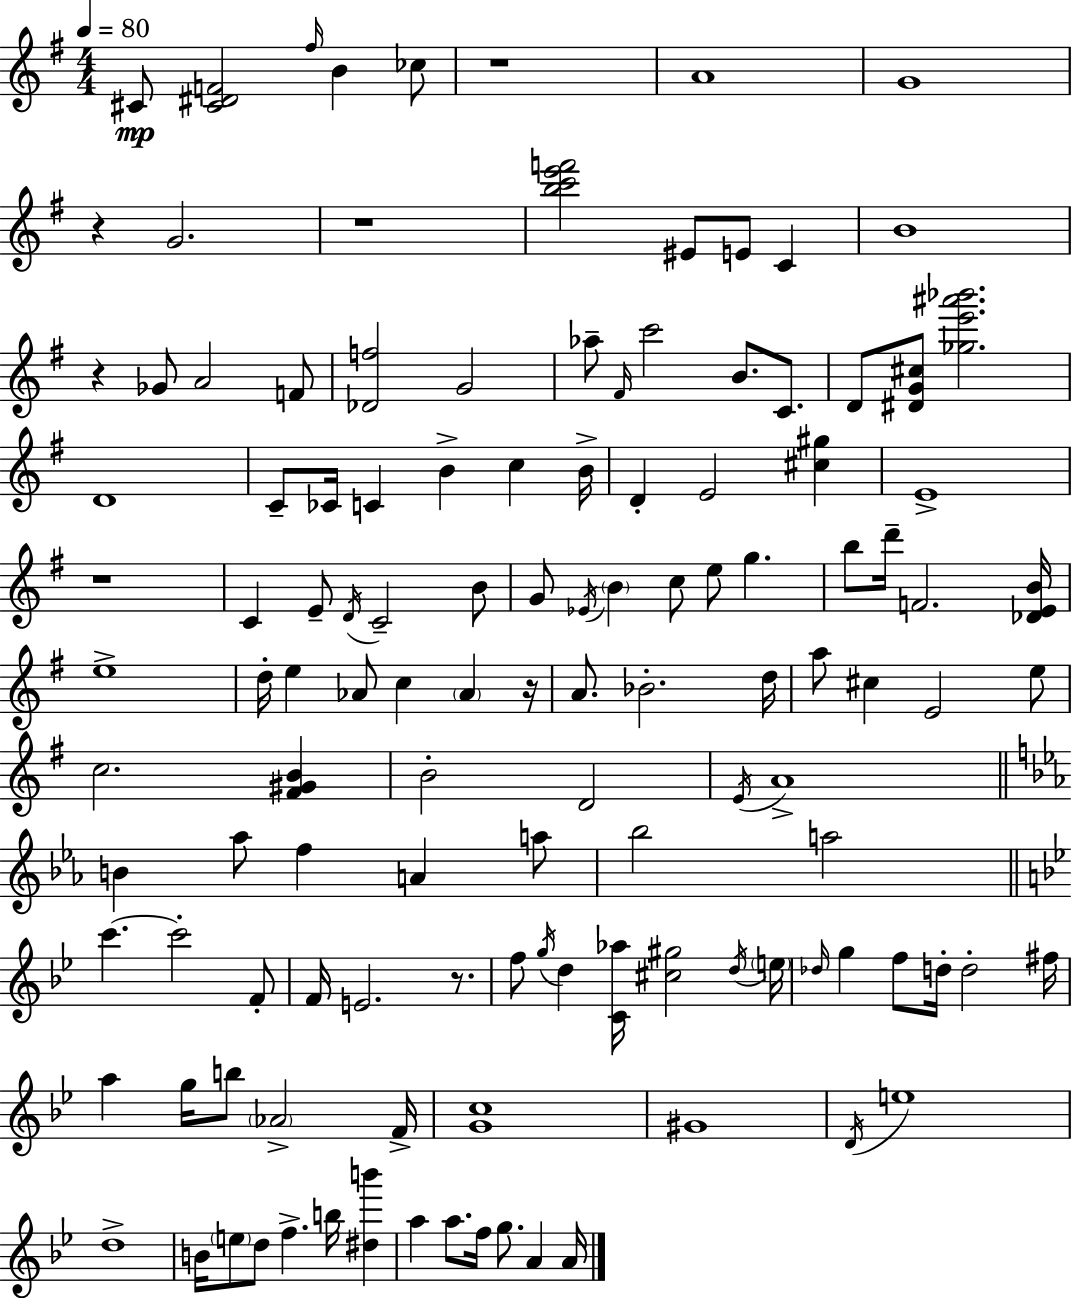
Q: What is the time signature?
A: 4/4